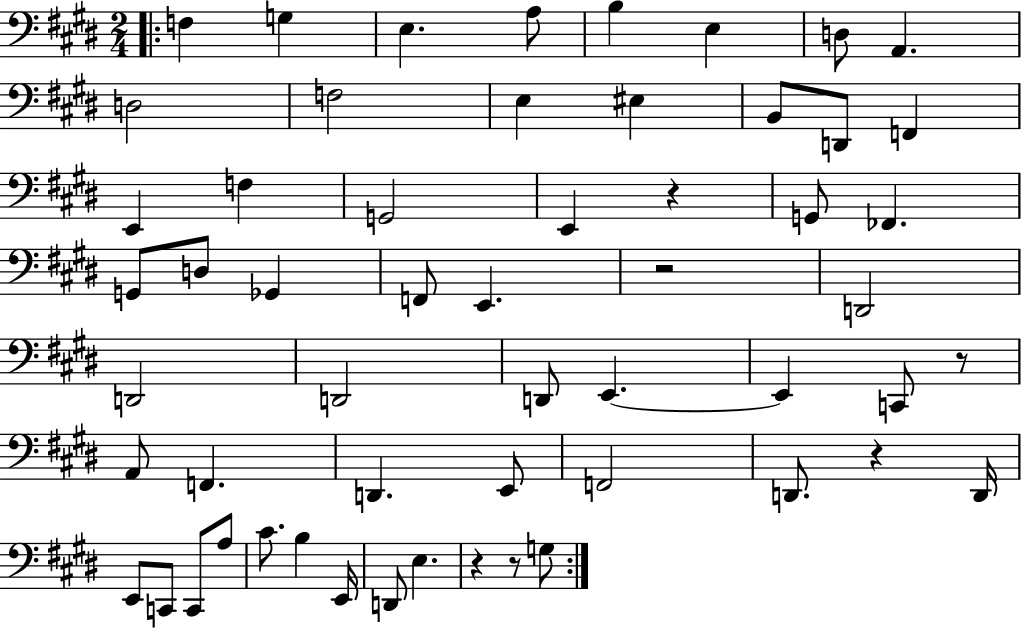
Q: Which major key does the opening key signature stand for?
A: E major